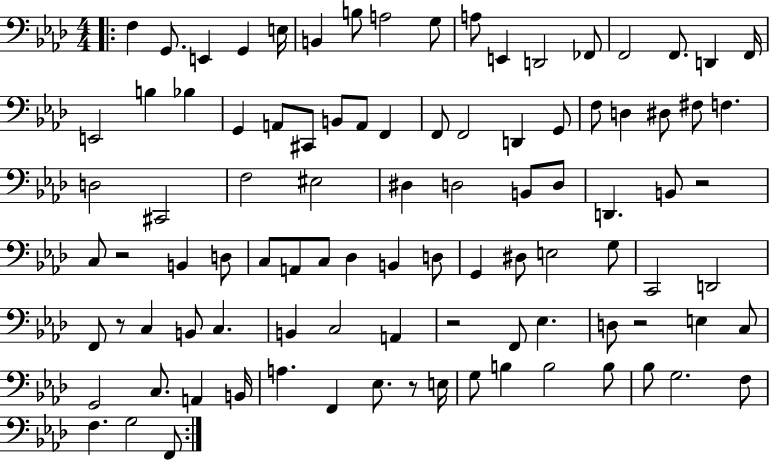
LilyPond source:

{
  \clef bass
  \numericTimeSignature
  \time 4/4
  \key aes \major
  \repeat volta 2 { \bar ".|:" f4 g,8. e,4 g,4 e16 | b,4 b8 a2 g8 | a8 e,4 d,2 fes,8 | f,2 f,8. d,4 f,16 | \break e,2 b4 bes4 | g,4 a,8 cis,8 b,8 a,8 f,4 | f,8 f,2 d,4 g,8 | f8 d4 dis8 fis8 f4. | \break d2 cis,2 | f2 eis2 | dis4 d2 b,8 d8 | d,4. b,8 r2 | \break c8 r2 b,4 d8 | c8 a,8 c8 des4 b,4 d8 | g,4 dis8 e2 g8 | c,2 d,2 | \break f,8 r8 c4 b,8 c4. | b,4 c2 a,4 | r2 f,8 ees4. | d8 r2 e4 c8 | \break g,2 c8. a,4 b,16 | a4. f,4 ees8. r8 e16 | g8 b4 b2 b8 | bes8 g2. f8 | \break f4. g2 f,8 | }
}